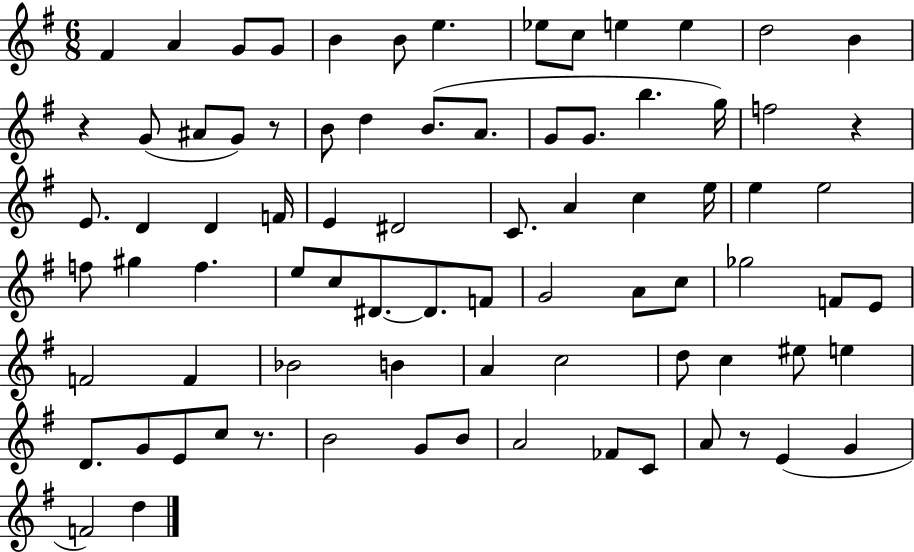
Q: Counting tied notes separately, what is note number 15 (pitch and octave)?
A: A#4